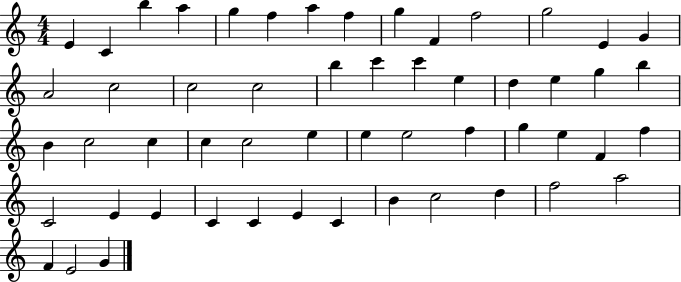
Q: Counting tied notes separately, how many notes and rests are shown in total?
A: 54